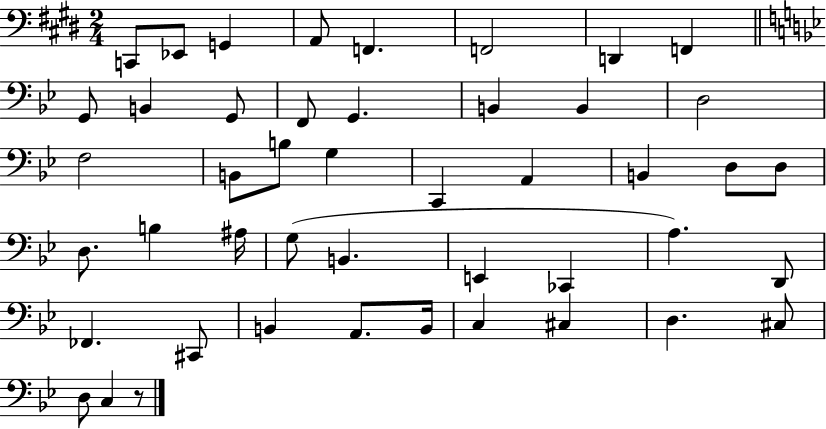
C2/e Eb2/e G2/q A2/e F2/q. F2/h D2/q F2/q G2/e B2/q G2/e F2/e G2/q. B2/q B2/q D3/h F3/h B2/e B3/e G3/q C2/q A2/q B2/q D3/e D3/e D3/e. B3/q A#3/s G3/e B2/q. E2/q Cb2/q A3/q. D2/e Fb2/q. C#2/e B2/q A2/e. B2/s C3/q C#3/q D3/q. C#3/e D3/e C3/q R/e